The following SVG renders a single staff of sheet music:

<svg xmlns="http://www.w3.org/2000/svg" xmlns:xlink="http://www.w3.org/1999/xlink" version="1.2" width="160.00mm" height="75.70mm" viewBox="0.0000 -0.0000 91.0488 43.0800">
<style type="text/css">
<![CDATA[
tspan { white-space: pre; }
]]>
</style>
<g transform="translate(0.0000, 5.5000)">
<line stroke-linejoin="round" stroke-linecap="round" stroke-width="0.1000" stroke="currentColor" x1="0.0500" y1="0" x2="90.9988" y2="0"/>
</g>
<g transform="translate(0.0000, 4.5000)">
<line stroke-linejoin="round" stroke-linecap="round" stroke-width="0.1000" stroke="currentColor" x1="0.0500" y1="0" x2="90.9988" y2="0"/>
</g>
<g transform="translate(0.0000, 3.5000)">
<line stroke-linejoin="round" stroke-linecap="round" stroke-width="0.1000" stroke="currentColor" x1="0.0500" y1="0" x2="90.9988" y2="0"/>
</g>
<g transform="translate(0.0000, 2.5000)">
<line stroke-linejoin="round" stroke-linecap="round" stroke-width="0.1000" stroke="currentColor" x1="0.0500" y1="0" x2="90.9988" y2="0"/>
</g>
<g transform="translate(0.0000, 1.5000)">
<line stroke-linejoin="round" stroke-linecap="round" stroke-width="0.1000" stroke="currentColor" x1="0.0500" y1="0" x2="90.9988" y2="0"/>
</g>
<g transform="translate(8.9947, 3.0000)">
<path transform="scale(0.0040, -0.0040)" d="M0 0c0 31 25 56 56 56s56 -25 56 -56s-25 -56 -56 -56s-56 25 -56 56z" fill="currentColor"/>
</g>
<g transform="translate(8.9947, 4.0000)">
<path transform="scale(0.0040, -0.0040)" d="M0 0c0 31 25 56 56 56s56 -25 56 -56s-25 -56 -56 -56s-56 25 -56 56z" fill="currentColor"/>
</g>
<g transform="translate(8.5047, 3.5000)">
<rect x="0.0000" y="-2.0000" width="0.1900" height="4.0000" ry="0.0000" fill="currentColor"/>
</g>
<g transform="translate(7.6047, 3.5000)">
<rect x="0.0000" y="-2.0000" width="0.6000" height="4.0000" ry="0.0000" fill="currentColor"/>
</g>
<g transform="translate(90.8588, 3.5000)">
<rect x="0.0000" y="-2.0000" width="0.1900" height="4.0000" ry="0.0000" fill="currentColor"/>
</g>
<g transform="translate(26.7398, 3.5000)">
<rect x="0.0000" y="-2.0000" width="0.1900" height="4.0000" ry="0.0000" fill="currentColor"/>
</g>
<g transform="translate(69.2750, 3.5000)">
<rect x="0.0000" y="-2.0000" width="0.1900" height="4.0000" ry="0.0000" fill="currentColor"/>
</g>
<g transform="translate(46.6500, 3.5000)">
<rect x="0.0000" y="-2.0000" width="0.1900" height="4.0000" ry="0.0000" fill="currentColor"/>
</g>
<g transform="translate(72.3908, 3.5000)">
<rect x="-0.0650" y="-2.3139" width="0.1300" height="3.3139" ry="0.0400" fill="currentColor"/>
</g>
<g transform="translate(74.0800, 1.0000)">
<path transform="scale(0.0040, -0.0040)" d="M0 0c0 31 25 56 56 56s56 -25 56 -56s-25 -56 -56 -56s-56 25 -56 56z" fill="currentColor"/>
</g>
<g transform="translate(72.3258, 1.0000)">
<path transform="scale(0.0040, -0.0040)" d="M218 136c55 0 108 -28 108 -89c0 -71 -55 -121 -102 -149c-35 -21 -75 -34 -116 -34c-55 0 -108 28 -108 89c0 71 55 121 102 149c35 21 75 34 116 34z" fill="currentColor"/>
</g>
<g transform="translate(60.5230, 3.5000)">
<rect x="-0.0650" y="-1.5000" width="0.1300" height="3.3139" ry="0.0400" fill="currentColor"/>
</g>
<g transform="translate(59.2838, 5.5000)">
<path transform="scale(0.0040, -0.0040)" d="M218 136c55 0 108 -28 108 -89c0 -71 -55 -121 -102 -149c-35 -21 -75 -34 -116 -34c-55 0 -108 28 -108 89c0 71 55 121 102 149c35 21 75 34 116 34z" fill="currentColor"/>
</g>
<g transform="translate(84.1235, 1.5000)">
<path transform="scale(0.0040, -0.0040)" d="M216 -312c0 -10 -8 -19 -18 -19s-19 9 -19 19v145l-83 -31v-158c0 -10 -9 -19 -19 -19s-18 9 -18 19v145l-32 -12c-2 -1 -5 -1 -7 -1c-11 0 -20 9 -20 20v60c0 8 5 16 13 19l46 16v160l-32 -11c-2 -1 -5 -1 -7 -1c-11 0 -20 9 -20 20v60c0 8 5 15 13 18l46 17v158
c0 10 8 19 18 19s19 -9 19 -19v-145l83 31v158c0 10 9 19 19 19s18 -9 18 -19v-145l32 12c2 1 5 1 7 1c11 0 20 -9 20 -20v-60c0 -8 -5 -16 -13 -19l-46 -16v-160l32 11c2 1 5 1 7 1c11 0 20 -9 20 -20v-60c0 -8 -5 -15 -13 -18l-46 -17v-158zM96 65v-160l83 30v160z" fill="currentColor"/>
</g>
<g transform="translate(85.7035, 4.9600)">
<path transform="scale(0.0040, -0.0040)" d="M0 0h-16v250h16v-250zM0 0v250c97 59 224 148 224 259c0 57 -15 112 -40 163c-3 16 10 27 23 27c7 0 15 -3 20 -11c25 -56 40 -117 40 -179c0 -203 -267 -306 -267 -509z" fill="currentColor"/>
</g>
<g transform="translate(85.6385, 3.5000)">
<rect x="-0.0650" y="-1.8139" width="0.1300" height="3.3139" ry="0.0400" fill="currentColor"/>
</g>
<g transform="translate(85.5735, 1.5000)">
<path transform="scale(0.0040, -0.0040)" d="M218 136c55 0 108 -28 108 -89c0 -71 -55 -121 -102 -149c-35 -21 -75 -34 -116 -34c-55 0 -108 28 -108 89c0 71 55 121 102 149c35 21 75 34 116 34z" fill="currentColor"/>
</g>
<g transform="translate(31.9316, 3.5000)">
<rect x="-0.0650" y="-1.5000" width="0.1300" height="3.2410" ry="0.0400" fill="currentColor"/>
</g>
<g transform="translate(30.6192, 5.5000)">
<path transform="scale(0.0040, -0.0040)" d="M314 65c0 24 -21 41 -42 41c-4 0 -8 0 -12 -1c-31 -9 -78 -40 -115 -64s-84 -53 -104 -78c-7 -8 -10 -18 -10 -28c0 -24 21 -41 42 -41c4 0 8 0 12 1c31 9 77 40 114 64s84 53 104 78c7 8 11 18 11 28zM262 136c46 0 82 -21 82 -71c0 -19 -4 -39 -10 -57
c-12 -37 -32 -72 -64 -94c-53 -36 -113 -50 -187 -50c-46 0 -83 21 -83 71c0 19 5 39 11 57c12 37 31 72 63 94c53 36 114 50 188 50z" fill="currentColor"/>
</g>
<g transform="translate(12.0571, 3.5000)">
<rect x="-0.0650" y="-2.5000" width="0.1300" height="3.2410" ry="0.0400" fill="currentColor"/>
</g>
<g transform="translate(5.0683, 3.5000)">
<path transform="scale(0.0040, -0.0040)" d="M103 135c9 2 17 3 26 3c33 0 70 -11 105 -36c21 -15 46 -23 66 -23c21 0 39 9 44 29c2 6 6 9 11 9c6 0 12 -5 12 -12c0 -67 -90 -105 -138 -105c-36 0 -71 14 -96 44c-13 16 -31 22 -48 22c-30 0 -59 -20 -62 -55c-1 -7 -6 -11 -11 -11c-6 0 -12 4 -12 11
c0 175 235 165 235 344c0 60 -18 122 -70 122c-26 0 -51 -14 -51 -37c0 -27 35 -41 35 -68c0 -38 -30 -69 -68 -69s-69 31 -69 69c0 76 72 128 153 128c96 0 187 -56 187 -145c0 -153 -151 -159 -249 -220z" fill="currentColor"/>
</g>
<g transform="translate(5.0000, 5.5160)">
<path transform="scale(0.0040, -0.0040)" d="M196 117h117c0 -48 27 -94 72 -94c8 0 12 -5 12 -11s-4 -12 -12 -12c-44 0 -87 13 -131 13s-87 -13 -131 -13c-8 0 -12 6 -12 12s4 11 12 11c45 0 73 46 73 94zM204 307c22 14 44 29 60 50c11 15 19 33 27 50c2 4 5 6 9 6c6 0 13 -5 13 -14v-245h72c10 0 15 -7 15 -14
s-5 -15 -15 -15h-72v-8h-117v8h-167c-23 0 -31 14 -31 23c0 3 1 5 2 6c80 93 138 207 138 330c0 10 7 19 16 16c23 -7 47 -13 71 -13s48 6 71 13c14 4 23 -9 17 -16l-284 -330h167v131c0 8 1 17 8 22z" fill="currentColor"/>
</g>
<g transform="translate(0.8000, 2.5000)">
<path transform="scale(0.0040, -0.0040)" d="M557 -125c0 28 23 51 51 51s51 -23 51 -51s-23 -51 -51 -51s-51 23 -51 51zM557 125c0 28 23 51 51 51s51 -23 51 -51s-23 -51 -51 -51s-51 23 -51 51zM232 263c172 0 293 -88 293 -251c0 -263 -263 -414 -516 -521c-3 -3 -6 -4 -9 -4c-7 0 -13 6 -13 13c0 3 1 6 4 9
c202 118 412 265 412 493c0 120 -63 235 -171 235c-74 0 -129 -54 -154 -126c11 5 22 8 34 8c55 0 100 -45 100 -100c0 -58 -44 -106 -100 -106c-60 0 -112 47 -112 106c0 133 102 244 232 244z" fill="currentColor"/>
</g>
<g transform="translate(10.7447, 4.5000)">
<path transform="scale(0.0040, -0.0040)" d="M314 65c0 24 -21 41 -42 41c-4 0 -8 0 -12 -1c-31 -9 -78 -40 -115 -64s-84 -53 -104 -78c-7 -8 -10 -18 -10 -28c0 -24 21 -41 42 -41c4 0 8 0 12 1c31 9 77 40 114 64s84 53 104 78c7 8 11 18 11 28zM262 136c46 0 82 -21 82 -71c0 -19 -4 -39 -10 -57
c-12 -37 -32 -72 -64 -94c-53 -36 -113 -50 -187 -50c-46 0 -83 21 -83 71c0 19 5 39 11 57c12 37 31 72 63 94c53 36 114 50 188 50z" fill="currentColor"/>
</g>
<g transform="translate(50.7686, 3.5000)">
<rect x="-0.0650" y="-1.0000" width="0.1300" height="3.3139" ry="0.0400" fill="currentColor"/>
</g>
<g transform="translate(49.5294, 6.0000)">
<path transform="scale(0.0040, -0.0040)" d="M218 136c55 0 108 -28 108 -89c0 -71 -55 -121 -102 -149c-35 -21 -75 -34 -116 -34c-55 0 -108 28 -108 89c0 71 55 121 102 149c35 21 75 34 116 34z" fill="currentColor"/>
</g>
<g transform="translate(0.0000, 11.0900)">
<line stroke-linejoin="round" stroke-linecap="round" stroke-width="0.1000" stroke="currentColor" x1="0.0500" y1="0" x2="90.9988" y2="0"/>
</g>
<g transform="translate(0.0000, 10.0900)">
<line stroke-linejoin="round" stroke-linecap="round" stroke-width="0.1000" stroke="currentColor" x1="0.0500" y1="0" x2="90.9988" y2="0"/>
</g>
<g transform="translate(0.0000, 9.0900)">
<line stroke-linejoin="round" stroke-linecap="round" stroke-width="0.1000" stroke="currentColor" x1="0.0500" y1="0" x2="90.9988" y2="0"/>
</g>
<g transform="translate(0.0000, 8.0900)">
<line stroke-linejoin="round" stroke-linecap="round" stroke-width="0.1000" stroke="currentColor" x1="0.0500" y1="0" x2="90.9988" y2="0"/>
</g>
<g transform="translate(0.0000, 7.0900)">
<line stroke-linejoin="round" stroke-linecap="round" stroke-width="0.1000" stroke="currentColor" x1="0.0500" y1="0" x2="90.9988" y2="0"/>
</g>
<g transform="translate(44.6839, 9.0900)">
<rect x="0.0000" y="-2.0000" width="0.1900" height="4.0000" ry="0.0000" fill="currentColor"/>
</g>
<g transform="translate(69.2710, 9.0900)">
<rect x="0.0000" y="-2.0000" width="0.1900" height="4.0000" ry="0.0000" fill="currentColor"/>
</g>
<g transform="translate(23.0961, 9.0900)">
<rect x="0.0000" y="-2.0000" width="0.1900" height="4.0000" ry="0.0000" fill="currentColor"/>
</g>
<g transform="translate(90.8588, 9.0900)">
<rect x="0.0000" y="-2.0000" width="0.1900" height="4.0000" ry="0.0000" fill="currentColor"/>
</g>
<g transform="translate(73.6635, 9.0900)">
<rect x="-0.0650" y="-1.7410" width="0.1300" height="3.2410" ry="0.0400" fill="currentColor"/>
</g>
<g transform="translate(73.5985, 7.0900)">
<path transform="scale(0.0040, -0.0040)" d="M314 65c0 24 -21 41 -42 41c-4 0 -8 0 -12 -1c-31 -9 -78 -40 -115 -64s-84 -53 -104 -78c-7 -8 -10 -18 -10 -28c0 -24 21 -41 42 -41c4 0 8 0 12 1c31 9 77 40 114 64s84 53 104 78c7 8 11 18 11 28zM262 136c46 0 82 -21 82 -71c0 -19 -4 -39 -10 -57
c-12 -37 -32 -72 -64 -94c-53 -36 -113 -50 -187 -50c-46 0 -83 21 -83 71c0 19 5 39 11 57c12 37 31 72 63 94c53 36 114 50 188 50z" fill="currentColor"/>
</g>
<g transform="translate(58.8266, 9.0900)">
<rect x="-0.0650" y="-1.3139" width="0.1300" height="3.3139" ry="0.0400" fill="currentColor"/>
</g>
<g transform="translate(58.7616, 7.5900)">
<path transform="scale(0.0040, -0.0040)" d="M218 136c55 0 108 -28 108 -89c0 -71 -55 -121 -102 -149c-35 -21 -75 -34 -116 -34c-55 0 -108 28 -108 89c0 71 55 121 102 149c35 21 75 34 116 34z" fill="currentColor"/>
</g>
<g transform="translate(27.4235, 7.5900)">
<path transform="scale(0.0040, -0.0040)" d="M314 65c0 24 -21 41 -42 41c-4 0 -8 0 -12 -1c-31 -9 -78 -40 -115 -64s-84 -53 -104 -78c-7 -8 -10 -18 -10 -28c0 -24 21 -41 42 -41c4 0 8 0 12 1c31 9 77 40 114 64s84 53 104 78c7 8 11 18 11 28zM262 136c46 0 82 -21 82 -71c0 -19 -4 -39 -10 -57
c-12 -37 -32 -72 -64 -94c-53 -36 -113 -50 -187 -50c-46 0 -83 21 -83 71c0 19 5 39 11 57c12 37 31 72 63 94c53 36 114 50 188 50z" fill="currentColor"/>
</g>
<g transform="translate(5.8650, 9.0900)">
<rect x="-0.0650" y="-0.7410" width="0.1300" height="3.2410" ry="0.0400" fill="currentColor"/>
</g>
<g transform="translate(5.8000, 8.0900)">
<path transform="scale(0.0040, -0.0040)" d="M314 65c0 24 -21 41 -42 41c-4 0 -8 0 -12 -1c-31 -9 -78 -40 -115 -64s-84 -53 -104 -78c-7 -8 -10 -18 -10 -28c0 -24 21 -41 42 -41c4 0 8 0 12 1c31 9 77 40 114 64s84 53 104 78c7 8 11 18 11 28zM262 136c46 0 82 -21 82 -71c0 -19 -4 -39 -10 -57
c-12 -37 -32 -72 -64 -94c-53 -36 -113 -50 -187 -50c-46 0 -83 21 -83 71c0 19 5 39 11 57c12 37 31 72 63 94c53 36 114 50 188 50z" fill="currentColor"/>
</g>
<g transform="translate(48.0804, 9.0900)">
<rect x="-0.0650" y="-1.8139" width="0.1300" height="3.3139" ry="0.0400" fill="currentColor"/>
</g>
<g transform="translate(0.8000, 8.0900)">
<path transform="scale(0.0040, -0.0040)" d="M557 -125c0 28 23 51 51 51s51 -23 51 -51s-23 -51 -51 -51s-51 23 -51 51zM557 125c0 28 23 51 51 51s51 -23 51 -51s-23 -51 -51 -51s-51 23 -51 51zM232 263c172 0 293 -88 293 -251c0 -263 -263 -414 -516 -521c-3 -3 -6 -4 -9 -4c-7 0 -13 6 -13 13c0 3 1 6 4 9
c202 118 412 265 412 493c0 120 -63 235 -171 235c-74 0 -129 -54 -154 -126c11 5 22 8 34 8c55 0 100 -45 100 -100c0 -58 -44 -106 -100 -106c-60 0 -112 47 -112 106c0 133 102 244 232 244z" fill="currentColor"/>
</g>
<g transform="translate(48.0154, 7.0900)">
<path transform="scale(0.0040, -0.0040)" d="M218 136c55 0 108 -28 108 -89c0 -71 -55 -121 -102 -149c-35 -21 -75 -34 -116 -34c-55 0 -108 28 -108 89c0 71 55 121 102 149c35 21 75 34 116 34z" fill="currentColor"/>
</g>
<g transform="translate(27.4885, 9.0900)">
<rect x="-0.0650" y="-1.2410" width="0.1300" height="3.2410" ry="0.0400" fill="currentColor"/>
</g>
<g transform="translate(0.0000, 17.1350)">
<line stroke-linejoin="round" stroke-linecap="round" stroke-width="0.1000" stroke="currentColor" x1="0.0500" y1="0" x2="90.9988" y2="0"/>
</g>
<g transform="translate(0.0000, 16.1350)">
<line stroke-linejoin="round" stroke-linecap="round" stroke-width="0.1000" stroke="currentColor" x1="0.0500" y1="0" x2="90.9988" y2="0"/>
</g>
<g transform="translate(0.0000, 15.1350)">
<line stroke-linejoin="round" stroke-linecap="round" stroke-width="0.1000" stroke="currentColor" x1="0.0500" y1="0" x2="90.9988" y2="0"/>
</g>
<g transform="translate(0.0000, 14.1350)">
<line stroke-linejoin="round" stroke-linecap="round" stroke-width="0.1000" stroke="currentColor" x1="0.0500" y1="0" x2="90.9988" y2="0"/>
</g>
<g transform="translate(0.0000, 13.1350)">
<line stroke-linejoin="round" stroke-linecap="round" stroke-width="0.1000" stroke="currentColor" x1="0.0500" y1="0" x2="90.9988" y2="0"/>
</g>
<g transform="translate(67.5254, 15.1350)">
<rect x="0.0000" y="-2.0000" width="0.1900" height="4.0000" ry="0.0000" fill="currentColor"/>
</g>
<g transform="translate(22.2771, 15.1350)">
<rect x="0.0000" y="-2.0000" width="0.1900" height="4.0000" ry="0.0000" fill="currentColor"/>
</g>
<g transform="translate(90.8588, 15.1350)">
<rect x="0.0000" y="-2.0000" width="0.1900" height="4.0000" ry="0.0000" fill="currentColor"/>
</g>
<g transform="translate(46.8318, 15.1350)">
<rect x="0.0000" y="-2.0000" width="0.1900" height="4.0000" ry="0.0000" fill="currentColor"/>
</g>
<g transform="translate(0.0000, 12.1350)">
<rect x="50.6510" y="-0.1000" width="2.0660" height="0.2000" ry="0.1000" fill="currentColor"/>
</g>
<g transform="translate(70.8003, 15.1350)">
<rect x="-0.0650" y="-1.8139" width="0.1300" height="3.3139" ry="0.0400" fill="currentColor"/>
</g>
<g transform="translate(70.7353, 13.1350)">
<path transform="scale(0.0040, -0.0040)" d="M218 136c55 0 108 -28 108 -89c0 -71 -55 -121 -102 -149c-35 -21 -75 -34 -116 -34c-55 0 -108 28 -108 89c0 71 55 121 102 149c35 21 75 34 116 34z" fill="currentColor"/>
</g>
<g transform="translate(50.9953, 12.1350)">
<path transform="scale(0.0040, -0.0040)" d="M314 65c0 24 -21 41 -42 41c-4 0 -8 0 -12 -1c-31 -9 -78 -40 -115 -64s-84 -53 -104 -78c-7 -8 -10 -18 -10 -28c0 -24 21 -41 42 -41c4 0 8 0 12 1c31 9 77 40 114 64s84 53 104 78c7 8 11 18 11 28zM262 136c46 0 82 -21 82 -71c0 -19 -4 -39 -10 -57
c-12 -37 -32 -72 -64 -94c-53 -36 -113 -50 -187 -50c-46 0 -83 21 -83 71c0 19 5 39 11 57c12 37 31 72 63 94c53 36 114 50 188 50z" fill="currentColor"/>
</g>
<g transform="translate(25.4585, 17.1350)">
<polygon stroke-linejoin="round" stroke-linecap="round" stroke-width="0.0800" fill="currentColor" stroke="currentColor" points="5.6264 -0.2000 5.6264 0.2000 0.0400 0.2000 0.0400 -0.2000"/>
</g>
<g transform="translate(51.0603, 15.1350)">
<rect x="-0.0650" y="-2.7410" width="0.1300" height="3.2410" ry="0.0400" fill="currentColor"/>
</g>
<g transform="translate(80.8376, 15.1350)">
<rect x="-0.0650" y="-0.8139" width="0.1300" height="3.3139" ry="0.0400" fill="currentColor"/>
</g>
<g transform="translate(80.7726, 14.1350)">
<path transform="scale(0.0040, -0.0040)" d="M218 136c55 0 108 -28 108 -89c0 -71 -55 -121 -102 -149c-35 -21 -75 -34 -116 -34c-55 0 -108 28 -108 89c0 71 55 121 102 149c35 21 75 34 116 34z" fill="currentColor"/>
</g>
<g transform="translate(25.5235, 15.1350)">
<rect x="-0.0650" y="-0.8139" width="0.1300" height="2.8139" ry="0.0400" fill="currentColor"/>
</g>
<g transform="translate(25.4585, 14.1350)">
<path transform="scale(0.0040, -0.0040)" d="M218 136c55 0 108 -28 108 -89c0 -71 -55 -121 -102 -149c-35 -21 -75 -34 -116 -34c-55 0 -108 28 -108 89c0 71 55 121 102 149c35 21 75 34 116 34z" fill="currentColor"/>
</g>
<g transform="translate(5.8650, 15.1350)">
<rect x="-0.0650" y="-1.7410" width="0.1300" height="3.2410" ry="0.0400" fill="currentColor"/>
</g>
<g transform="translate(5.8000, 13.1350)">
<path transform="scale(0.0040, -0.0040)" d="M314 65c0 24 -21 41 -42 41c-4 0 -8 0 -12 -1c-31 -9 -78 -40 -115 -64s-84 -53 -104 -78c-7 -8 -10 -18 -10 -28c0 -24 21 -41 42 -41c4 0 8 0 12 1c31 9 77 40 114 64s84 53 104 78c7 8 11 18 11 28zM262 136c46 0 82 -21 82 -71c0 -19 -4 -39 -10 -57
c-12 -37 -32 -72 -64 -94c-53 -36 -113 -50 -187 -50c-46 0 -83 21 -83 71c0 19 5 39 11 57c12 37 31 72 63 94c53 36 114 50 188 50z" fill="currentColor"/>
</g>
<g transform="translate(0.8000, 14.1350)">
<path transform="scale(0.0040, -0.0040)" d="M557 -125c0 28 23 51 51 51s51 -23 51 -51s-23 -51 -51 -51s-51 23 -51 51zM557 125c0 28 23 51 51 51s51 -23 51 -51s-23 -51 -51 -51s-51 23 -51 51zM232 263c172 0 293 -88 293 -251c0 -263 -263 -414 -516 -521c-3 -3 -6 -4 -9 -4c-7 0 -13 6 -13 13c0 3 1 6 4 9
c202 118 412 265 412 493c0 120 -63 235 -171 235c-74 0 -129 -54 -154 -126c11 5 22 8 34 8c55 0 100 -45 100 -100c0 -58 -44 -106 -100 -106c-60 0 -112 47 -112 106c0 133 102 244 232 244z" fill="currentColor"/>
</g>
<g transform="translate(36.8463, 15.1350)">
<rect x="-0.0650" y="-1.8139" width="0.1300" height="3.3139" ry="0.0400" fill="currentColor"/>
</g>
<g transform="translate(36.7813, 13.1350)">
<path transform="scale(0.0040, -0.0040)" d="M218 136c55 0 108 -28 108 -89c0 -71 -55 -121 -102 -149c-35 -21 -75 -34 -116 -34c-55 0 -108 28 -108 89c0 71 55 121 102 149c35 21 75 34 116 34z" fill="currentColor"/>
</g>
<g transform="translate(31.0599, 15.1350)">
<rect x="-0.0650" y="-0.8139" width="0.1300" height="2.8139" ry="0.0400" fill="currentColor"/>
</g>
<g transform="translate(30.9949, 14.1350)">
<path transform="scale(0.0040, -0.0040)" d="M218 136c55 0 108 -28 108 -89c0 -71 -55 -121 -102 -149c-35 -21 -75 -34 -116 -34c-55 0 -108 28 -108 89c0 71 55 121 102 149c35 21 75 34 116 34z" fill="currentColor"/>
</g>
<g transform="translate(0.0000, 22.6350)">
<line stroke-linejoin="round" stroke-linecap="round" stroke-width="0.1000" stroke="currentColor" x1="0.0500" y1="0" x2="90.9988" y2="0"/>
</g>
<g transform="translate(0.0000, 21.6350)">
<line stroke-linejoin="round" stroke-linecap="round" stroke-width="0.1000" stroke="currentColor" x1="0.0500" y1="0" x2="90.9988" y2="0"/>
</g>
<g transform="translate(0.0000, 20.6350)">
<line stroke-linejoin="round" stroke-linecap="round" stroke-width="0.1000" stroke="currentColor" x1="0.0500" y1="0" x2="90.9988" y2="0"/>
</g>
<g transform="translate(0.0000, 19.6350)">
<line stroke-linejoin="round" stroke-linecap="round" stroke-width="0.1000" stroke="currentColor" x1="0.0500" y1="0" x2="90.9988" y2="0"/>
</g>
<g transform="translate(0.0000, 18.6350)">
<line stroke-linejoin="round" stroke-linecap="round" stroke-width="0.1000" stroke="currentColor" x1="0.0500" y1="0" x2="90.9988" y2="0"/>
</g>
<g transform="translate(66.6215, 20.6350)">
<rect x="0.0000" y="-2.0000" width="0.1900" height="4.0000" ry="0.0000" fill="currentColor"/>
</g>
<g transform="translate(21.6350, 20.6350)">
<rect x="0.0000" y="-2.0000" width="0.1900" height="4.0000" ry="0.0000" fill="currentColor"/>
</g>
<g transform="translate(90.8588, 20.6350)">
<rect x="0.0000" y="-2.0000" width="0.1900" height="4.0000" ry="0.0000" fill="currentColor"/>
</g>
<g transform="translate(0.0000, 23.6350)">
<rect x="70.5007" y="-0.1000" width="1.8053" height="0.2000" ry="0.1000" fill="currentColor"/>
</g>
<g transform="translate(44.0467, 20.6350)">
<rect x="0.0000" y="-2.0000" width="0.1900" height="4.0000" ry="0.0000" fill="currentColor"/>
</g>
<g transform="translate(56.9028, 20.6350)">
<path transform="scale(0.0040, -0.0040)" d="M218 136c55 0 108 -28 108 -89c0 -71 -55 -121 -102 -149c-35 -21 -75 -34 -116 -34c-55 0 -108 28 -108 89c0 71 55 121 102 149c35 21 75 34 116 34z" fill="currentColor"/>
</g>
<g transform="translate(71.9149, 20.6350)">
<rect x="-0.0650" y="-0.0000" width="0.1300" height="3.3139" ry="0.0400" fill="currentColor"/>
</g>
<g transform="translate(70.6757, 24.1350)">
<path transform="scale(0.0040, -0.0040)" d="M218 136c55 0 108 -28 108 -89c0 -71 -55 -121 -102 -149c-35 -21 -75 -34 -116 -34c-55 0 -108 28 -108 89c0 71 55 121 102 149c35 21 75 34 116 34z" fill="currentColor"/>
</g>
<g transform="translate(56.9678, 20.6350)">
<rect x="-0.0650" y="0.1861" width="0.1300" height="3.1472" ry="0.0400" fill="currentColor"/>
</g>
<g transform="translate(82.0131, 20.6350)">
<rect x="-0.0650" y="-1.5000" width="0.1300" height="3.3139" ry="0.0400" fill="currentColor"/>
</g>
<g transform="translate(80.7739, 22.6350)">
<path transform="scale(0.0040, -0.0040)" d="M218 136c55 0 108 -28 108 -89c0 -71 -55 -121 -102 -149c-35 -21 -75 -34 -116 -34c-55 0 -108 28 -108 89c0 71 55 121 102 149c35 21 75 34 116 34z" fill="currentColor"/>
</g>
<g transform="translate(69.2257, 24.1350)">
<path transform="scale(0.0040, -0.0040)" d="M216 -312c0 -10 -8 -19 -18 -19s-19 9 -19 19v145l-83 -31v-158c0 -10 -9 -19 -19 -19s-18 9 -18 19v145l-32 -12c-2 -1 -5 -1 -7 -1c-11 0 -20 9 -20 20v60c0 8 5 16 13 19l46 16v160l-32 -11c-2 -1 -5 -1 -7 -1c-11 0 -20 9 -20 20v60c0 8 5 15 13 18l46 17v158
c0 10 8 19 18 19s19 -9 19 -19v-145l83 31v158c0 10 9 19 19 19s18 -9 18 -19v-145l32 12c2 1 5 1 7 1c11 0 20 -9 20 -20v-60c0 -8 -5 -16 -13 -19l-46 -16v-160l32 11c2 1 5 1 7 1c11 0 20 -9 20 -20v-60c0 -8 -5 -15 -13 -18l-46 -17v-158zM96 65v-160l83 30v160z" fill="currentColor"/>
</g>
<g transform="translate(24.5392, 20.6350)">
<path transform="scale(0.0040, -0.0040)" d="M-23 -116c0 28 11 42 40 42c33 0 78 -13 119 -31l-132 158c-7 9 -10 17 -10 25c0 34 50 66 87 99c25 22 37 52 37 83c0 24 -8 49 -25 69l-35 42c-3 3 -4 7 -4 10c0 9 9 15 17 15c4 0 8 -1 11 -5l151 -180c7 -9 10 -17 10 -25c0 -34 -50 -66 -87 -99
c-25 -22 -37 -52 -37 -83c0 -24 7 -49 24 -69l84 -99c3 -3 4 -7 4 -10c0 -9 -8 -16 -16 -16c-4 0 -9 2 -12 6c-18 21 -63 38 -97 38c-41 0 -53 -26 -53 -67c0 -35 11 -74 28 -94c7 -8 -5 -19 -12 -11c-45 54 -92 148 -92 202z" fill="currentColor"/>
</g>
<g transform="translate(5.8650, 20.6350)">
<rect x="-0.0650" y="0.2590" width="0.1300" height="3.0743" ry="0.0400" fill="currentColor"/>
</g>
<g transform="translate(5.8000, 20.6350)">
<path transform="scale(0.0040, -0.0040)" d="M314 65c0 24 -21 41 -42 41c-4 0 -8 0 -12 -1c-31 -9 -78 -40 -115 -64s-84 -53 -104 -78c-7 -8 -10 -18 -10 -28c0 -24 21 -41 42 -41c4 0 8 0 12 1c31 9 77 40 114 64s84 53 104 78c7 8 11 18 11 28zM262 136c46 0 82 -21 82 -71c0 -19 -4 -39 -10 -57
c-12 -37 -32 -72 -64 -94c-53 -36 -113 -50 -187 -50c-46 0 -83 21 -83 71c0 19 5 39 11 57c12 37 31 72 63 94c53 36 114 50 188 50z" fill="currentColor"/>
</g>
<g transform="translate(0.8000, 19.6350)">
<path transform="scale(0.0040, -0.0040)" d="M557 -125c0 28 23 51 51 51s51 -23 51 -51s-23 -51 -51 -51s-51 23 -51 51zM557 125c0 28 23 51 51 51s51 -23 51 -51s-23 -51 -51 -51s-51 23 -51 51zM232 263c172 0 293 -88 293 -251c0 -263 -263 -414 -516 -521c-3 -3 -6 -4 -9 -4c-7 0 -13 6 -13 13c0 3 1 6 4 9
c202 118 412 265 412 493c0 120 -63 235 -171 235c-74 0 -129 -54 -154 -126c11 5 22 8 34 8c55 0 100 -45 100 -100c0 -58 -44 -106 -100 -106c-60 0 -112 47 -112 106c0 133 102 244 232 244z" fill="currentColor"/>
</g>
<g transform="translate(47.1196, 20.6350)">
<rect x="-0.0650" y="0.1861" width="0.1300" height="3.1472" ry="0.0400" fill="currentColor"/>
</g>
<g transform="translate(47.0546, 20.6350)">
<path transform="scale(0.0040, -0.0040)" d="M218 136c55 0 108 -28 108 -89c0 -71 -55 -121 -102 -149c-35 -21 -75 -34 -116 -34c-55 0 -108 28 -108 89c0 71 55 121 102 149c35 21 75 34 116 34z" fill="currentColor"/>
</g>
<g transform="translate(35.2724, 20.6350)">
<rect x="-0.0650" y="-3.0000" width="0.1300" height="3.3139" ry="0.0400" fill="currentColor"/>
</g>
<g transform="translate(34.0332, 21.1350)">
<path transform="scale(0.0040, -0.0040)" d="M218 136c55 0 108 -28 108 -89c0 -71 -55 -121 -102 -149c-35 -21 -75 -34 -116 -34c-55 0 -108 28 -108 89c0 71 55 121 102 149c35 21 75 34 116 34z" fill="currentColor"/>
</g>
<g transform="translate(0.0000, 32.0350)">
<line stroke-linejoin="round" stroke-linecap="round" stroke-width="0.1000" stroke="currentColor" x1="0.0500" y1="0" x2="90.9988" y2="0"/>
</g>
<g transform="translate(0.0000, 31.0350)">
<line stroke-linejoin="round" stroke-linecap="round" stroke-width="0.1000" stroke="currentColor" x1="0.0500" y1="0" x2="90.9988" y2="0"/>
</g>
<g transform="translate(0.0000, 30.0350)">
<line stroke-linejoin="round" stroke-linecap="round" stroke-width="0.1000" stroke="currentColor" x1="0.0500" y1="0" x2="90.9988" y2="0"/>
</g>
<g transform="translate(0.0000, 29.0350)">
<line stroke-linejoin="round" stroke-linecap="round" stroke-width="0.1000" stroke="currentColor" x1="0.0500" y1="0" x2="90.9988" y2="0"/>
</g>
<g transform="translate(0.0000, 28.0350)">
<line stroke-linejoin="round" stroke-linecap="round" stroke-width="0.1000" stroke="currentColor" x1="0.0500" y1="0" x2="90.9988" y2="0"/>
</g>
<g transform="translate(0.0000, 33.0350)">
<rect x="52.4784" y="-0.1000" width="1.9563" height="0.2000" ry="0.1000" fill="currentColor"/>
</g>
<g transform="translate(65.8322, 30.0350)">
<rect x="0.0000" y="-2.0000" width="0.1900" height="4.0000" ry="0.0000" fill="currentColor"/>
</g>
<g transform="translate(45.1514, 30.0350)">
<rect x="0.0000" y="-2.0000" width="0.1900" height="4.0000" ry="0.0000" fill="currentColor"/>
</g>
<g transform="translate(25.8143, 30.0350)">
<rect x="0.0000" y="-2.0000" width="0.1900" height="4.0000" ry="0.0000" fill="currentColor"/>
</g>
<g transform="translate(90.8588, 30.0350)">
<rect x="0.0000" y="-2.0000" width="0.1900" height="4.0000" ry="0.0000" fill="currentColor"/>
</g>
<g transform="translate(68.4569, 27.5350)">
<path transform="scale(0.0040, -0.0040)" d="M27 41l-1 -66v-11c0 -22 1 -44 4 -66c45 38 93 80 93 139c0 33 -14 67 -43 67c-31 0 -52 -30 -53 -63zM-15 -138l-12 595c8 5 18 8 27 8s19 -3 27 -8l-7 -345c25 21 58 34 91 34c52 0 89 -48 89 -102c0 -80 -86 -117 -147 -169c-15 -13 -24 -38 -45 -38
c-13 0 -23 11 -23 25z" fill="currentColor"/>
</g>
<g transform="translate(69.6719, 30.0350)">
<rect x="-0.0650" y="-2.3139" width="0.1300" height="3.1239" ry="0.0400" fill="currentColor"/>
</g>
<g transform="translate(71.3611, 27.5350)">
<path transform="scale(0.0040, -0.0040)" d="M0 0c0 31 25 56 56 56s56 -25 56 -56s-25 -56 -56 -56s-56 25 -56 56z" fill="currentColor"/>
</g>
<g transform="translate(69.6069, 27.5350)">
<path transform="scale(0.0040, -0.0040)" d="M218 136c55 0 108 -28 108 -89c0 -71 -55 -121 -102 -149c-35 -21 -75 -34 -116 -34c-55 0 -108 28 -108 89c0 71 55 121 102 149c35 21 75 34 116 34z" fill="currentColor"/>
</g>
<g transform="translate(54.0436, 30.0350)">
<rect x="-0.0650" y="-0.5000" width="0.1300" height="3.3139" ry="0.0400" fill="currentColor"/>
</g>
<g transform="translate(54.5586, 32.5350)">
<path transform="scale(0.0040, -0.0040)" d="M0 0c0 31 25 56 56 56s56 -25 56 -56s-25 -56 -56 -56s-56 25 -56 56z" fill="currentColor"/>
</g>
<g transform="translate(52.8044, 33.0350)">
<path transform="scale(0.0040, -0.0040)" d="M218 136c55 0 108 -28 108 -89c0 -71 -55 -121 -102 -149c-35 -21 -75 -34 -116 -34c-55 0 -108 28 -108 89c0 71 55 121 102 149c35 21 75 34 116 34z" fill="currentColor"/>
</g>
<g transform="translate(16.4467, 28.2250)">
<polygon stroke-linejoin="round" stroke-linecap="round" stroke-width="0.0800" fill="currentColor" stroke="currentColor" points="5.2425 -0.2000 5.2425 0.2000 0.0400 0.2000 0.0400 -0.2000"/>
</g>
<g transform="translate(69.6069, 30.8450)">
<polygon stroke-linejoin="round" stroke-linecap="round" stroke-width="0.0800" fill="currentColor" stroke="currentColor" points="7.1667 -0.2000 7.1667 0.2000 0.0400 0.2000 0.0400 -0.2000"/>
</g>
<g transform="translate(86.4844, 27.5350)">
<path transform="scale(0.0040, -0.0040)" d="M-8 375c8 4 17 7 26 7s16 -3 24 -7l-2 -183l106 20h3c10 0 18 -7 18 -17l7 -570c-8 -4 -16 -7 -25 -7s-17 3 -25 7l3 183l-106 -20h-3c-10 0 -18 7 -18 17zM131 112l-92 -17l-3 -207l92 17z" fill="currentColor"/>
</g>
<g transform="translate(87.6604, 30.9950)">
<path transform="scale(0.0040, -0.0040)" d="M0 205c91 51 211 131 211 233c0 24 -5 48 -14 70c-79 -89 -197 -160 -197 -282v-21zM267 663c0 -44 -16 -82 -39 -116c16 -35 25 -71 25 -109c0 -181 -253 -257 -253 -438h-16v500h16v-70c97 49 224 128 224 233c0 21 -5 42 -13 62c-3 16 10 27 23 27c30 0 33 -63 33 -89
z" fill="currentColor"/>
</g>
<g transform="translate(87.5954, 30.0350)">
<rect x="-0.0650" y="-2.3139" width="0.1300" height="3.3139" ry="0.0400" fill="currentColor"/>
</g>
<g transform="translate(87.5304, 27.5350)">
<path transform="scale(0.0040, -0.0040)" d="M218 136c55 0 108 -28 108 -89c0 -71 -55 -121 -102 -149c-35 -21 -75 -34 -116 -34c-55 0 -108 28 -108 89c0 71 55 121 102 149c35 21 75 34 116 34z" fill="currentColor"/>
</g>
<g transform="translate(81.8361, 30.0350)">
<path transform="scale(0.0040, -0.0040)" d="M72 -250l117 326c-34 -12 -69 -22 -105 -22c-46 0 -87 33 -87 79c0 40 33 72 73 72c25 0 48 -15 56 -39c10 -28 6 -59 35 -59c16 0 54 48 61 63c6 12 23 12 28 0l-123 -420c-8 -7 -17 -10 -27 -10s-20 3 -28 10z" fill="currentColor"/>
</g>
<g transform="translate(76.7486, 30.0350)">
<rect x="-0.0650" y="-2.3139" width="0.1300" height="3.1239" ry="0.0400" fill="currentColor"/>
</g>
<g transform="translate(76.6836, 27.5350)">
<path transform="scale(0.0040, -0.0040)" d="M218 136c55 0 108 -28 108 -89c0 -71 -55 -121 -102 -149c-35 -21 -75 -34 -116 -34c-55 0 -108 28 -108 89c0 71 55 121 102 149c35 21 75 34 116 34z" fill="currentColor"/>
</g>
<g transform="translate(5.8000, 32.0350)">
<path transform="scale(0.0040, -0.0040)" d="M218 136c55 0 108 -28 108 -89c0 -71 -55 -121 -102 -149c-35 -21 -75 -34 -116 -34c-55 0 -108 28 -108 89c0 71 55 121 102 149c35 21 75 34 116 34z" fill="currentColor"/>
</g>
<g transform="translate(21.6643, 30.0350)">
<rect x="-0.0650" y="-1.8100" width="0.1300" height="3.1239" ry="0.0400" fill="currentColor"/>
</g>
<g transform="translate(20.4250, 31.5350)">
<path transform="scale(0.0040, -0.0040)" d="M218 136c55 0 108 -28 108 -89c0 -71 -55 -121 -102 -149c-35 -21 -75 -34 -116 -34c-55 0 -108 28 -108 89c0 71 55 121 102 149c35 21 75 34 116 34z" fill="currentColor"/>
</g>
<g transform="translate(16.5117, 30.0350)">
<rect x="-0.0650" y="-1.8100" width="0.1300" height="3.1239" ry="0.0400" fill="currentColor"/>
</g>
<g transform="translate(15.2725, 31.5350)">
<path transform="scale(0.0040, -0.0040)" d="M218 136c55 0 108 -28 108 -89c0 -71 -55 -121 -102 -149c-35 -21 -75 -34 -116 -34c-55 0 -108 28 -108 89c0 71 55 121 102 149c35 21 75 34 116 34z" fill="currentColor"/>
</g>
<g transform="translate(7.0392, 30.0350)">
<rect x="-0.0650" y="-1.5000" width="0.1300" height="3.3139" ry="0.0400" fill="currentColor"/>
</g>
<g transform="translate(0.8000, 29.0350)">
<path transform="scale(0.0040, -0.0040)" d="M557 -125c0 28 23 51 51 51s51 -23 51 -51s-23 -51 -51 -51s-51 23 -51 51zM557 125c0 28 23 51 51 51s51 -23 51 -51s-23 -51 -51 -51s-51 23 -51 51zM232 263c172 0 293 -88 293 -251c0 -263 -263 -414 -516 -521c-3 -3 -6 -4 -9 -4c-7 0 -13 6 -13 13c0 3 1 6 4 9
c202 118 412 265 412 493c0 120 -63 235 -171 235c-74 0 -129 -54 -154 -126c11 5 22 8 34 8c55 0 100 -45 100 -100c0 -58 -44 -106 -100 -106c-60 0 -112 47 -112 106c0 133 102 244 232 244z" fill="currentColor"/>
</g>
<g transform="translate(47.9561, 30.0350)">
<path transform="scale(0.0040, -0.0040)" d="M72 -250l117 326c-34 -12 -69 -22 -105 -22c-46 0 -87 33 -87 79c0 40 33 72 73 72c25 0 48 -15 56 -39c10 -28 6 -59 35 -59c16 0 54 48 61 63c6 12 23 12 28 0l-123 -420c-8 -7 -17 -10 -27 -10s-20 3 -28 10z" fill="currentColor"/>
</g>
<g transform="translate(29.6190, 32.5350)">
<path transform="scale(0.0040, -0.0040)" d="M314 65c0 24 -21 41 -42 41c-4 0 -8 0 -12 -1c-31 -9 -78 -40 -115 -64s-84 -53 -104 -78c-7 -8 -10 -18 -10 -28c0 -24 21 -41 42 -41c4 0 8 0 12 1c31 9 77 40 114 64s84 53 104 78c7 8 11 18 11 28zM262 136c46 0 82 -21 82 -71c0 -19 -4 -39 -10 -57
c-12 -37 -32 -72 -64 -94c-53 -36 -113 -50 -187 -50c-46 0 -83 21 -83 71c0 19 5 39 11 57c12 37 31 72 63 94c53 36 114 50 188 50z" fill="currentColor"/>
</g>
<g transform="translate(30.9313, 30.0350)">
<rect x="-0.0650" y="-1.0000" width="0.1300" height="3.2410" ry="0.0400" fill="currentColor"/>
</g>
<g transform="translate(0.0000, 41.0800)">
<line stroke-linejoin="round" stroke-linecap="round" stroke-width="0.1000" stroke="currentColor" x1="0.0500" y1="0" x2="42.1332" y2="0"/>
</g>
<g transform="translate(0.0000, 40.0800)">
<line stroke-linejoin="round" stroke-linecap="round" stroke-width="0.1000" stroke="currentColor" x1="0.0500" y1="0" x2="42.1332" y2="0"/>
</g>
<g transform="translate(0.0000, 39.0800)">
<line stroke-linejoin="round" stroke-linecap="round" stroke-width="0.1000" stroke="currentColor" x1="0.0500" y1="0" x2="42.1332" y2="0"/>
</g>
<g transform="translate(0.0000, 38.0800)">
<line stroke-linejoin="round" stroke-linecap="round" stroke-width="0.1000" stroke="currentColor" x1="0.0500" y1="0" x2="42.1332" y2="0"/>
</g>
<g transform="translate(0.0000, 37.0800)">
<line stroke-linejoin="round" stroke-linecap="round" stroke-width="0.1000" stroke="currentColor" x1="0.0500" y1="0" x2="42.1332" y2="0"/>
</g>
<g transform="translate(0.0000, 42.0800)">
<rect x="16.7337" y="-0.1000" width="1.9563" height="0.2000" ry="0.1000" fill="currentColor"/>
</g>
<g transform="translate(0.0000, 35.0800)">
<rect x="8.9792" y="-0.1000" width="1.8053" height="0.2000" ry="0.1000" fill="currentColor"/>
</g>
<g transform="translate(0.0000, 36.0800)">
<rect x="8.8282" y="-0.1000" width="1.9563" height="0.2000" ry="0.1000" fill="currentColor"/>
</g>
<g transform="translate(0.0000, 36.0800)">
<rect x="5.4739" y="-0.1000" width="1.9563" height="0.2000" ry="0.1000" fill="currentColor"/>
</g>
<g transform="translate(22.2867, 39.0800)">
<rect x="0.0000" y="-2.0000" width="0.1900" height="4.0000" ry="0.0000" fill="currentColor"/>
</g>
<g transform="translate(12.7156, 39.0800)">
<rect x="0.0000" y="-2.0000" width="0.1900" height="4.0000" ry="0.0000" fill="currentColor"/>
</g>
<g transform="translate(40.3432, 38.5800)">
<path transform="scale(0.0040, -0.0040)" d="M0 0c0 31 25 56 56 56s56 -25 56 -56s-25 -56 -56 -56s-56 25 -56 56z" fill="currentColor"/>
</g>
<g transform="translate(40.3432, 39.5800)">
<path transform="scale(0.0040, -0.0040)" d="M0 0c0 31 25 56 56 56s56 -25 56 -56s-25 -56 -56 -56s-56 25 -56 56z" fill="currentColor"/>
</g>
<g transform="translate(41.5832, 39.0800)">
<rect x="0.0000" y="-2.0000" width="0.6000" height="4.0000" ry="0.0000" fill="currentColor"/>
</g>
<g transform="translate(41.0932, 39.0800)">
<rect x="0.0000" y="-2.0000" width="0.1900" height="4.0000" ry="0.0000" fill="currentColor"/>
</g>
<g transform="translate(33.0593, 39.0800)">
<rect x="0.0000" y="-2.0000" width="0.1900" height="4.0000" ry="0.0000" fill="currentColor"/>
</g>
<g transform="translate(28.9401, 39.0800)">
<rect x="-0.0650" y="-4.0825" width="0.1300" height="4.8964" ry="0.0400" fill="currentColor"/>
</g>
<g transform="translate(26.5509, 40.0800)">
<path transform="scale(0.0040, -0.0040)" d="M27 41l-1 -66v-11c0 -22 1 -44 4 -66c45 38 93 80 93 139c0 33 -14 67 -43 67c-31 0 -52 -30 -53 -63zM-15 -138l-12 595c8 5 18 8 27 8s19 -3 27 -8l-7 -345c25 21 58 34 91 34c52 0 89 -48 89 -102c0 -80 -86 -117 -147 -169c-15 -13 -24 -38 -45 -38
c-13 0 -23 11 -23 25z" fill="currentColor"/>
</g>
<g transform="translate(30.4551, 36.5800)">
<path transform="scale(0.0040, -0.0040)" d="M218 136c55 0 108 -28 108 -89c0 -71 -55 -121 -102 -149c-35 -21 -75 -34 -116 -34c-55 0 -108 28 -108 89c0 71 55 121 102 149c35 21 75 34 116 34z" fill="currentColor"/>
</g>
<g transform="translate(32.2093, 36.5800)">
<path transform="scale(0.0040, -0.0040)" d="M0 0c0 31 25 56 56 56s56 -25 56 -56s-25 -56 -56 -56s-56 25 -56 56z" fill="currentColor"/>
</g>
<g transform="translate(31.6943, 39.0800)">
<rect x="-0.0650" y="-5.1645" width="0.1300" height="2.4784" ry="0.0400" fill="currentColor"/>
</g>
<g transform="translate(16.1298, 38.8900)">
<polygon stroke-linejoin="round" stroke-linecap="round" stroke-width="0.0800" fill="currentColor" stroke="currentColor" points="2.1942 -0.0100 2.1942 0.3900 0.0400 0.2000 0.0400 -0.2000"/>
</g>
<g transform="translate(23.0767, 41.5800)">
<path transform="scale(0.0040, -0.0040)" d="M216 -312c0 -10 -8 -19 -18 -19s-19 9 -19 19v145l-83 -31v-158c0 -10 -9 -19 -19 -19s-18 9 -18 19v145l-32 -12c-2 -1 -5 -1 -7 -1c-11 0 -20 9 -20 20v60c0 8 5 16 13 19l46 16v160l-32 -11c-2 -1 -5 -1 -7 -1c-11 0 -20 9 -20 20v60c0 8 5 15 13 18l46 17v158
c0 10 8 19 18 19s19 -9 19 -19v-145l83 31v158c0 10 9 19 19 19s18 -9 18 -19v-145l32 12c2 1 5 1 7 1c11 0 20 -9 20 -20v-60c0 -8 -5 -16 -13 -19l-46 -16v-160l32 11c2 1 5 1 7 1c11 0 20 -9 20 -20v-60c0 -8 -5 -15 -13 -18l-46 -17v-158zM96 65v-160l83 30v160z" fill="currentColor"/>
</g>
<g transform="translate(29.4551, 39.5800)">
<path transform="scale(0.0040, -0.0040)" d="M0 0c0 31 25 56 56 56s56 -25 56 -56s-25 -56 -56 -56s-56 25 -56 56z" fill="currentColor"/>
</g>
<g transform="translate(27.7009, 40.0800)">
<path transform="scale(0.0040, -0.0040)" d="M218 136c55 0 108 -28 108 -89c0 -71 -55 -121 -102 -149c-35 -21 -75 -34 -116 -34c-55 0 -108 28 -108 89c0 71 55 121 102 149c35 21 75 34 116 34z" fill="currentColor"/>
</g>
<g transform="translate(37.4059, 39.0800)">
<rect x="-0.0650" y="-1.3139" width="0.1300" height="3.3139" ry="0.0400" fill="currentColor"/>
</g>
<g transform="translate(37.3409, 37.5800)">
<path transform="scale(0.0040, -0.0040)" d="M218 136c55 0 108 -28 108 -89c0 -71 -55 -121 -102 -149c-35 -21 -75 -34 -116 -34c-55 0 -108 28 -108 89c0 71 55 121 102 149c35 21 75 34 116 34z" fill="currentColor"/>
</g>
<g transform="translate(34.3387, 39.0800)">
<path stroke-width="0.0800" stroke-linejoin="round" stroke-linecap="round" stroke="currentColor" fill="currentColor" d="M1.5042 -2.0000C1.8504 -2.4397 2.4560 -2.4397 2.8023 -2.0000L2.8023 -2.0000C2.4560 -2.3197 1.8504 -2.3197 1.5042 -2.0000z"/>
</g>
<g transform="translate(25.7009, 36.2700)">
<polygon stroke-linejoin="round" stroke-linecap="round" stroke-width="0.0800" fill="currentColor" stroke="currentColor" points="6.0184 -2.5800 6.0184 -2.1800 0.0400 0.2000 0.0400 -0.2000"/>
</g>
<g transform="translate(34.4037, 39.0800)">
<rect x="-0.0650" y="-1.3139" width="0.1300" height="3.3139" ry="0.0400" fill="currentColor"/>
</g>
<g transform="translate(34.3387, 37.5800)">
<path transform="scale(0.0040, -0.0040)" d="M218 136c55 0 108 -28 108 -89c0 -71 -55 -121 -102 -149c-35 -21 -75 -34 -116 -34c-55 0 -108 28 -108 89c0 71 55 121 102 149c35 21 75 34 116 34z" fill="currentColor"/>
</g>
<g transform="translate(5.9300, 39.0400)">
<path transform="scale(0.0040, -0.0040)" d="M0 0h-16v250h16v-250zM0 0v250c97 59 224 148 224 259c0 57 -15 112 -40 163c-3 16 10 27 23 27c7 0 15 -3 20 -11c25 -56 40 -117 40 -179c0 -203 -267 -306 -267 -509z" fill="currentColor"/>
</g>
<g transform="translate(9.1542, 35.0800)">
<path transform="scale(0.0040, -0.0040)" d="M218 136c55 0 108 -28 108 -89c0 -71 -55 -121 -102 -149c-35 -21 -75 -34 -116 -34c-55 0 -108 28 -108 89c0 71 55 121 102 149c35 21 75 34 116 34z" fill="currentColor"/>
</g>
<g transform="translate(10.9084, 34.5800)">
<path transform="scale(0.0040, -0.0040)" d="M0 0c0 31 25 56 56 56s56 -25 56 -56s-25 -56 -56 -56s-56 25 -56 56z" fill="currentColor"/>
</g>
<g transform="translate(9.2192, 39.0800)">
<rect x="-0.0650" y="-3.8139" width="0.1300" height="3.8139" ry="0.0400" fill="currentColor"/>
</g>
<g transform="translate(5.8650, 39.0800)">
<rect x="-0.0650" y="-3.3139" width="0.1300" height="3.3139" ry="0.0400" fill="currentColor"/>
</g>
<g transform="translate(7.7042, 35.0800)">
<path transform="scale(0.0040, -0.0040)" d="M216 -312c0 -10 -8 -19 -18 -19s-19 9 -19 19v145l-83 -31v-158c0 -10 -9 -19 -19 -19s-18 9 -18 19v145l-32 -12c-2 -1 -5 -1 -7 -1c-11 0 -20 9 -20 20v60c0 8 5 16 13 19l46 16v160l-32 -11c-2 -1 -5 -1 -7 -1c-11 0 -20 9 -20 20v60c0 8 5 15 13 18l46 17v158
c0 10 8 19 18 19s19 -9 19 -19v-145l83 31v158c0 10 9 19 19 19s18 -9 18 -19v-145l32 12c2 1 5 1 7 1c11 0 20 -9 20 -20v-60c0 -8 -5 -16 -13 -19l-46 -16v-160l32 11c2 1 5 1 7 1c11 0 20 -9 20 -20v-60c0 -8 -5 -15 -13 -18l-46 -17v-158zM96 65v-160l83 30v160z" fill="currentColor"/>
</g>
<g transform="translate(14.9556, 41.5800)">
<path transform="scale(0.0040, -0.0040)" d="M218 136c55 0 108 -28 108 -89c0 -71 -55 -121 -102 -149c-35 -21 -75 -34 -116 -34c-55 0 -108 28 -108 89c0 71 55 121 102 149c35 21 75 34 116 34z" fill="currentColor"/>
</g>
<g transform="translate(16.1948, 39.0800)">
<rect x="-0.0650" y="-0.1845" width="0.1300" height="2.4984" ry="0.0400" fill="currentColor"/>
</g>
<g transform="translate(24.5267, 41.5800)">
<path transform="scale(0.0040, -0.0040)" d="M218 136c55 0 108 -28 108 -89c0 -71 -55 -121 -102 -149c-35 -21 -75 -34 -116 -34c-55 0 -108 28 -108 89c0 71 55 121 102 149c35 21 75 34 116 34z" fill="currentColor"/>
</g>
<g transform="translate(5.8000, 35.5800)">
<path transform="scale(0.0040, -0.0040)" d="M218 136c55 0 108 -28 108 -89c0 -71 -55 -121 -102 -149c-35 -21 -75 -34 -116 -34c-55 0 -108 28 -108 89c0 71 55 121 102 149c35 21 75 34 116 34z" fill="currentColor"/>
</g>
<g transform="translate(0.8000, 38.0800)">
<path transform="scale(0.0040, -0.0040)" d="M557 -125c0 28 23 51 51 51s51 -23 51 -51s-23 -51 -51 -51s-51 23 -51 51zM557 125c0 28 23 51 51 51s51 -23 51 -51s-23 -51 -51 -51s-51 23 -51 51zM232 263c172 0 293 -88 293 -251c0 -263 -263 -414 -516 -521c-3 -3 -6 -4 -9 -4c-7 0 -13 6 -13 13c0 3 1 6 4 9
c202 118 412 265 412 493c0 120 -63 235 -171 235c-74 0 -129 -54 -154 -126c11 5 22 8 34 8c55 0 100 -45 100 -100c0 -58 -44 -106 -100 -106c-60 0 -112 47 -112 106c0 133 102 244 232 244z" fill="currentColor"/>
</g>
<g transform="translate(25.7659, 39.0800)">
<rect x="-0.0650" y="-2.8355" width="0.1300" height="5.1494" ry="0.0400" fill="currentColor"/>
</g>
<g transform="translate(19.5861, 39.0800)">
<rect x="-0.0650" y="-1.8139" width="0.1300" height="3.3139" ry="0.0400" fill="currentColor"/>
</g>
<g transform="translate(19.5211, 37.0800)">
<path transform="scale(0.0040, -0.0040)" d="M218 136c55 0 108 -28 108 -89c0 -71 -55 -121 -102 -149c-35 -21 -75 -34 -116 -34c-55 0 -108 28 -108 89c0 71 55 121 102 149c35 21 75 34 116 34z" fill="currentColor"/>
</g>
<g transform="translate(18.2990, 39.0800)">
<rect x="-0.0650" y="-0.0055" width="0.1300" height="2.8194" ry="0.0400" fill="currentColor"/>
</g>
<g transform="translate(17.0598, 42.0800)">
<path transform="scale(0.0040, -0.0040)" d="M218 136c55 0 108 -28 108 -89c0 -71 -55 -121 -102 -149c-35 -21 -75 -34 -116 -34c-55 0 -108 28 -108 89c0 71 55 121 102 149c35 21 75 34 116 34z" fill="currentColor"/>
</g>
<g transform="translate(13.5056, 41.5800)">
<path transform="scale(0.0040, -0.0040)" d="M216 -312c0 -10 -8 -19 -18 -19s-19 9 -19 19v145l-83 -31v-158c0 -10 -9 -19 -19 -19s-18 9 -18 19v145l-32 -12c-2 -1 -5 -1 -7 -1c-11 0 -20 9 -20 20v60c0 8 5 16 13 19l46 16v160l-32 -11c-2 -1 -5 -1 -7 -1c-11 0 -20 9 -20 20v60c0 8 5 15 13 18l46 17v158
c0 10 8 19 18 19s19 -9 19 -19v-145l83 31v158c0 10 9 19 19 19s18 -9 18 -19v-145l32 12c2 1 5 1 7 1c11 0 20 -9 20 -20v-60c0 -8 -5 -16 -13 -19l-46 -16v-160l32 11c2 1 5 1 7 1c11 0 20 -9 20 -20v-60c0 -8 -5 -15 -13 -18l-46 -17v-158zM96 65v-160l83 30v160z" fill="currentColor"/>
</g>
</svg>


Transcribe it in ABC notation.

X:1
T:
M:2/4
L:1/8
K:C clef=bass
|: B,,4 | G,,4 | F,,2 G,,2 | B,3 ^A, |
F,4 | G,4 | A,2 G,2 | A,4 |
A,4 | F, F, A,2 | C4 | A,2 F,2 |
D,4 | z2 C,2 | D,2 D,2 | ^D,,2 G,,2 |
G,,2 A,, A,, | F,,4 | z E,,3 | _B,3/2 _B, z =B,/2 |
D ^E3 | ^F,, E,, A,2 | ^F,, _B,,3/2 =B,3/2 | G,2- G,2 :|